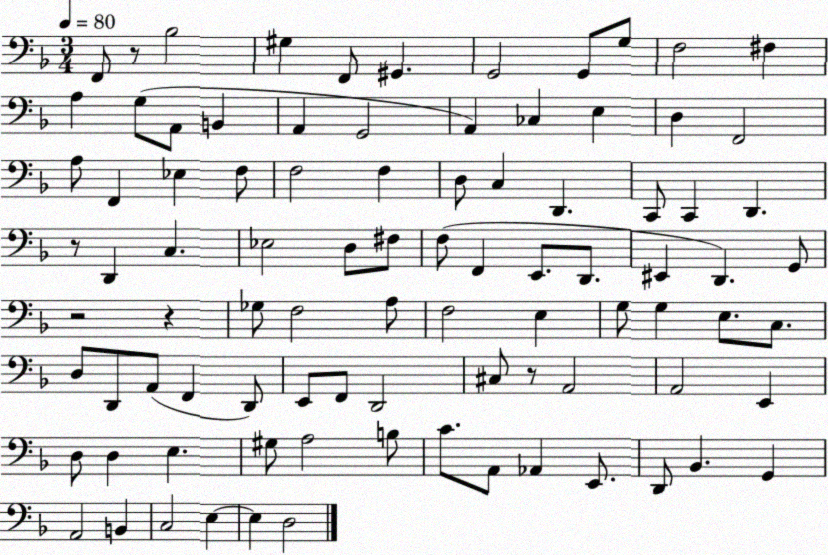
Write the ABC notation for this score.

X:1
T:
M:3/4
L:1/8
Q:1/4=80
K:F clef=bass
F,, z B,4 | ^G,2 F,, ^G,,3 | G,,4 G,, G, | F,4 ^F,2 |
A,2 (G, A,, =B,,2 | A,,2 G,,4 | A,,2) _C,2 E,2 | D,2 F,,4 |
A, F,,2 _E,2 F, | F,4 F,2 | D, C,2 D,,3 | C,, C,,2 D,,3 |
z D,,2 C,3 | _E,4 D, ^F, | (F, F,,2 E,,3/2 D,,3/2 | ^E,,2 D,,3) G,, |
z4 z2 | _G, F,4 A, | F,4 E,2 | G, G,2 E,3/2 C,3/2 |
D, D,, (A,, F,,2 D,,) | E,, F,, D,,4 | ^C, z A,,4 | A,,4 E,,2 |
D, D,2 E,3 | ^G, A,4 =B, | C3/2 A,, _A,,2 E,,3/2 | D,, B,,3 G,,2 |
A,,4 =B,,2 | C,4 E,2- | E,2 D,4 |]